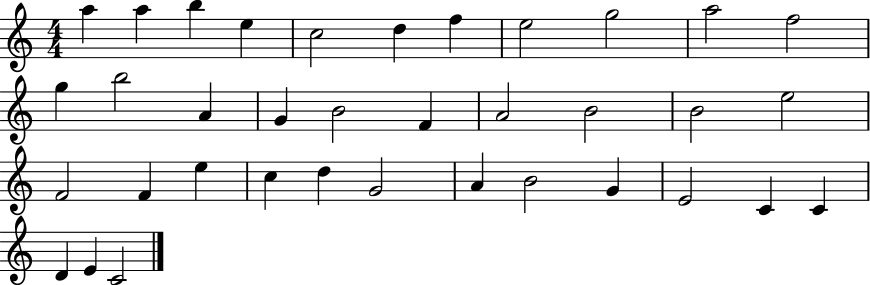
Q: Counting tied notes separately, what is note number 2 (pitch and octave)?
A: A5